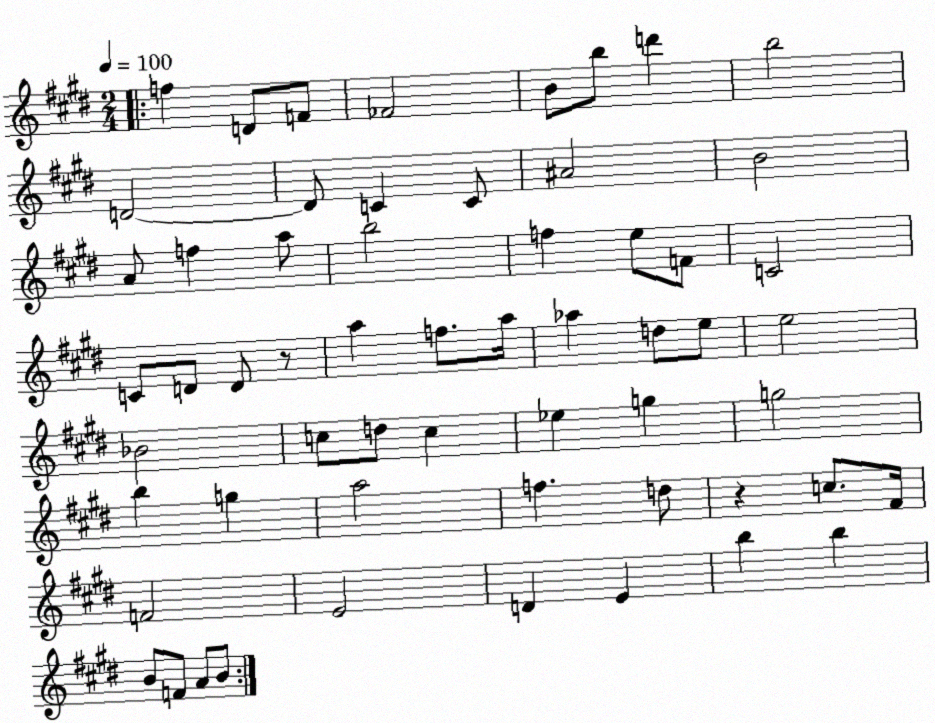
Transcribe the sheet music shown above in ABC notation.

X:1
T:
M:2/4
L:1/8
Q:1/4=100
K:E
|: =f2 =D =F | _F4 | B b =d'2 | b4 |
=D4- | =D =C2 =C | ^A4 | B4 |
A =f2 a | b4 | =f2 e =F | =C4 |
=C =D =D z | a2 =f3/2 a/2 | _a2 =d e | e4 |
_B4 | =c =d =c2 | _e2 =g2 | =g4 |
b2 =g2 | a4 | =f3 =d | z2 =c3/2 F/2 |
=F4 | E4 | =D2 E2 | b2 b2 |
B =F A B :|